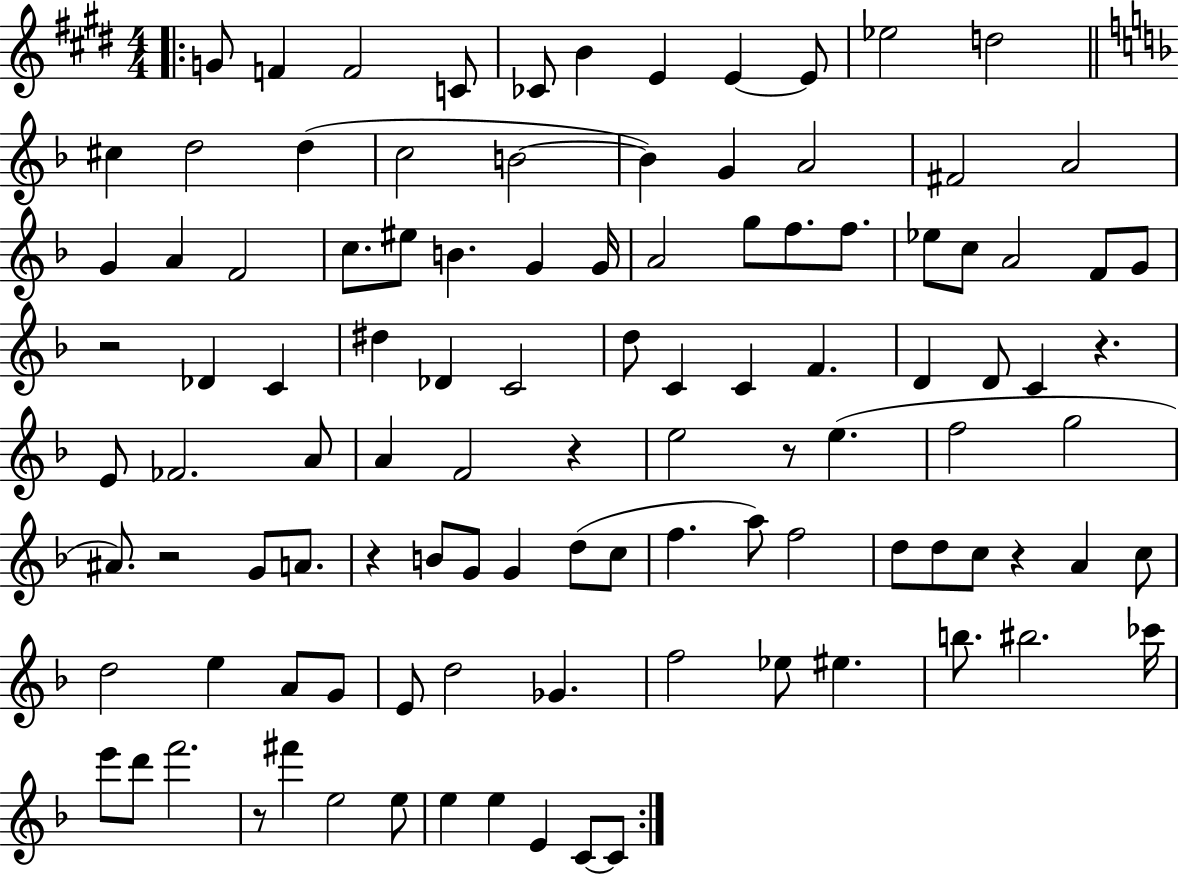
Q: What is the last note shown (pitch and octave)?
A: C4